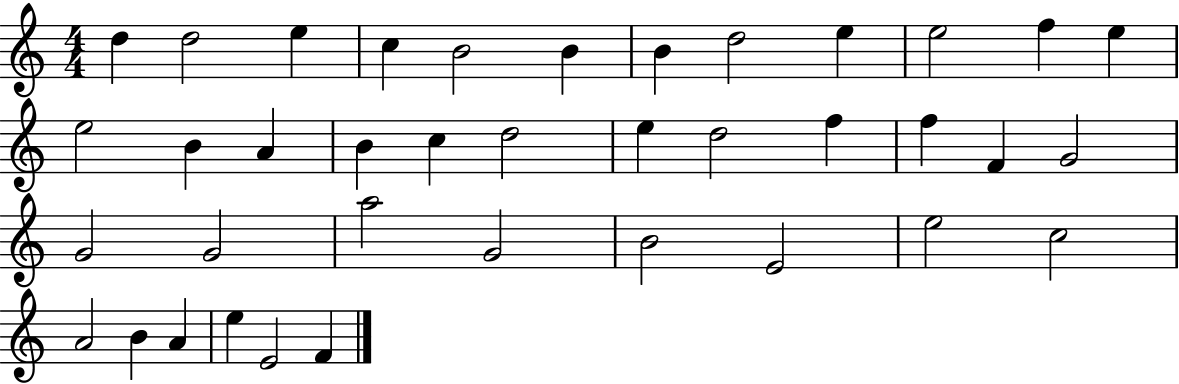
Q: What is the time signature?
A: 4/4